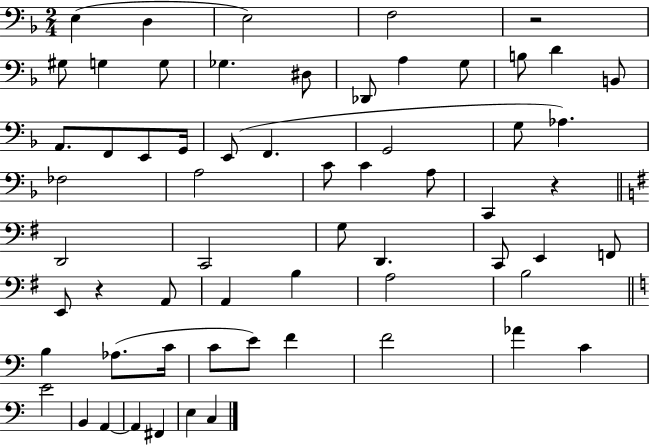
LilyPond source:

{
  \clef bass
  \numericTimeSignature
  \time 2/4
  \key f \major
  e4( d4 | e2) | f2 | r2 | \break gis8 g4 g8 | ges4. dis8 | des,8 a4 g8 | b8 d'4 b,8 | \break a,8. f,8 e,8 g,16 | e,8( f,4. | g,2 | g8 aes4.) | \break fes2 | a2 | c'8 c'4 a8 | c,4 r4 | \break \bar "||" \break \key g \major d,2 | c,2 | g8 d,4. | c,8 e,4 f,8 | \break e,8 r4 a,8 | a,4 b4 | a2 | b2 | \break \bar "||" \break \key a \minor b4 aes8.( c'16 | c'8 e'8) f'4 | f'2 | aes'4 c'4 | \break e'2 | b,4 a,4~ | a,4 fis,4 | e4 c4 | \break \bar "|."
}